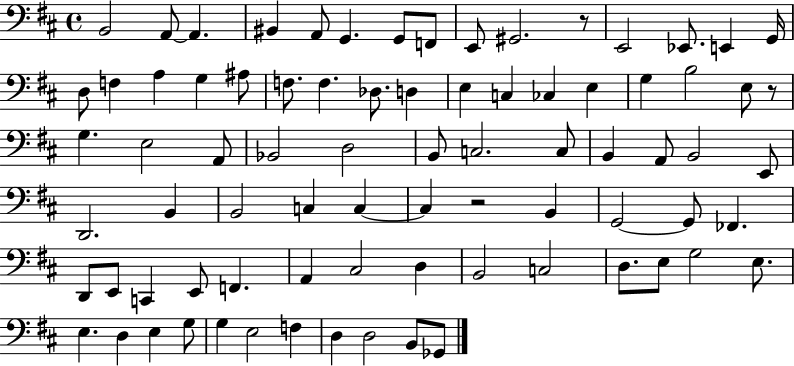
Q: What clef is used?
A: bass